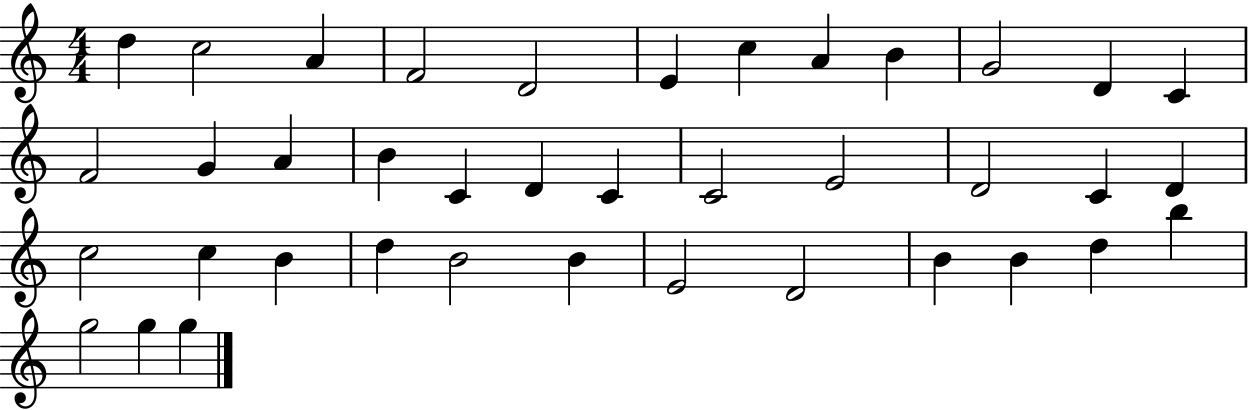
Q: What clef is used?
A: treble